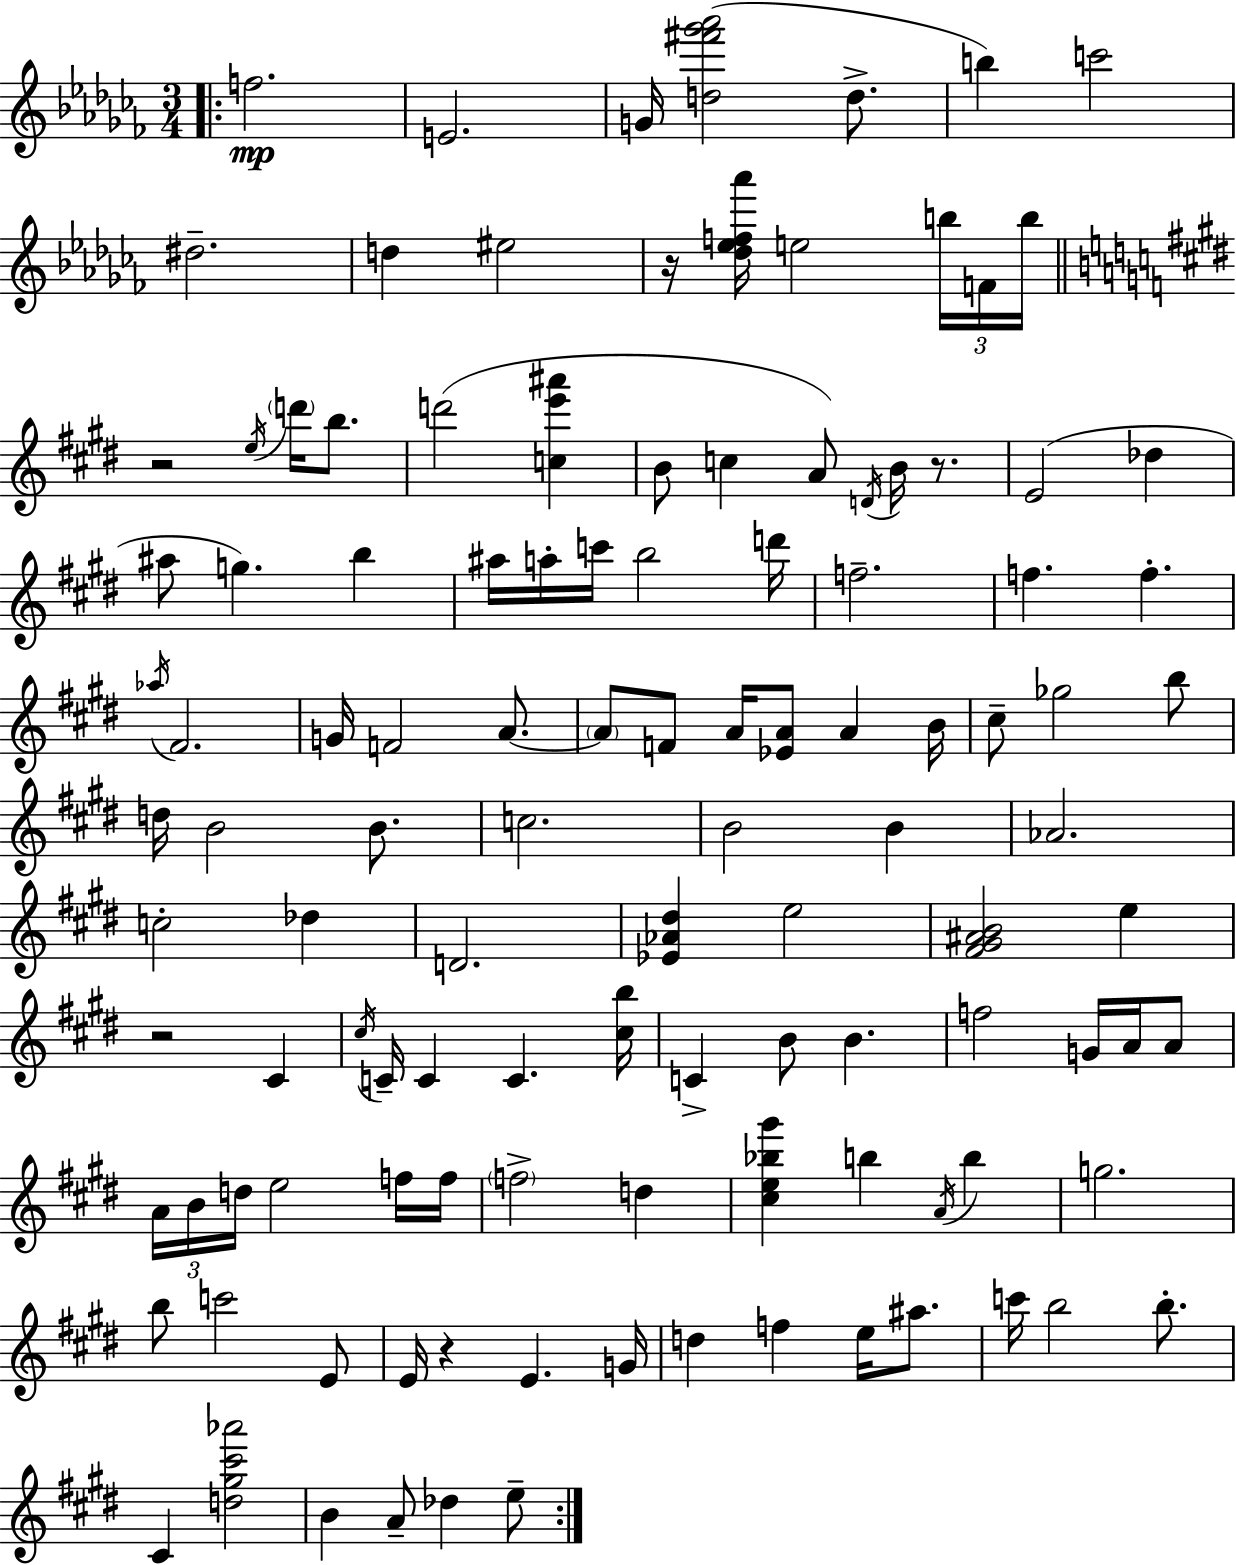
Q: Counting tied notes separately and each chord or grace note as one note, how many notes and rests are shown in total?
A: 116